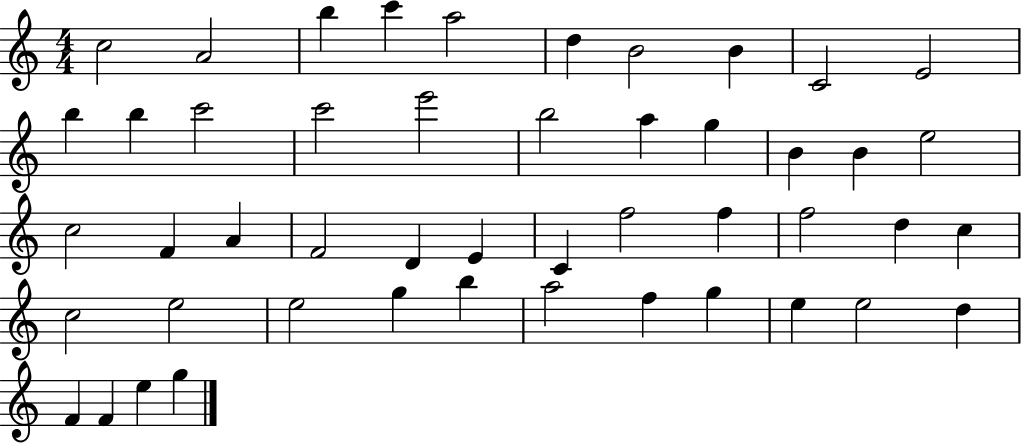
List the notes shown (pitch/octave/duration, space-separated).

C5/h A4/h B5/q C6/q A5/h D5/q B4/h B4/q C4/h E4/h B5/q B5/q C6/h C6/h E6/h B5/h A5/q G5/q B4/q B4/q E5/h C5/h F4/q A4/q F4/h D4/q E4/q C4/q F5/h F5/q F5/h D5/q C5/q C5/h E5/h E5/h G5/q B5/q A5/h F5/q G5/q E5/q E5/h D5/q F4/q F4/q E5/q G5/q